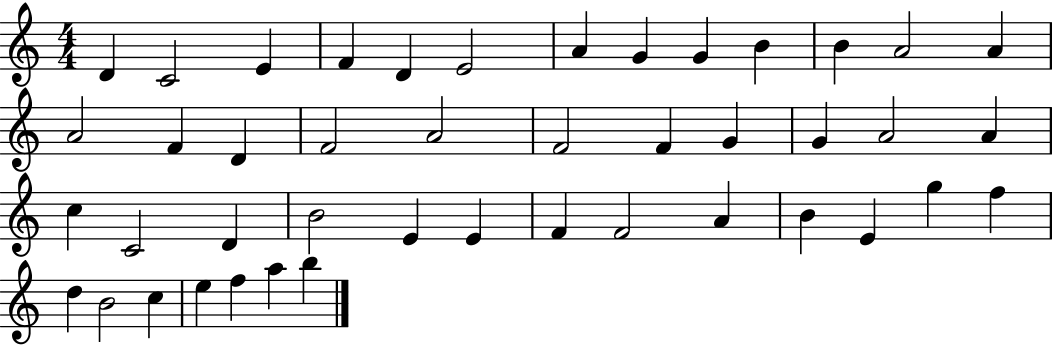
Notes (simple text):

D4/q C4/h E4/q F4/q D4/q E4/h A4/q G4/q G4/q B4/q B4/q A4/h A4/q A4/h F4/q D4/q F4/h A4/h F4/h F4/q G4/q G4/q A4/h A4/q C5/q C4/h D4/q B4/h E4/q E4/q F4/q F4/h A4/q B4/q E4/q G5/q F5/q D5/q B4/h C5/q E5/q F5/q A5/q B5/q